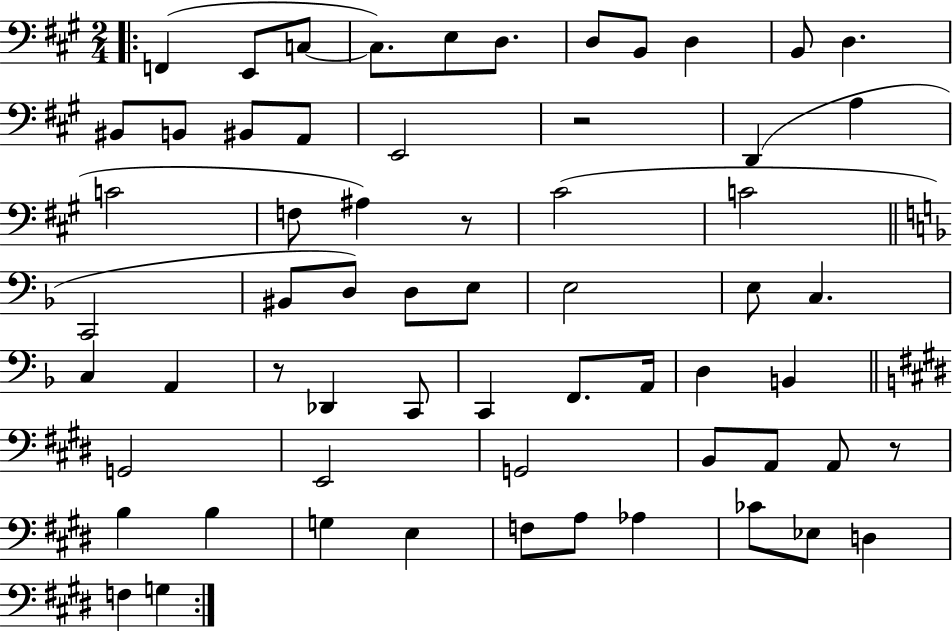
{
  \clef bass
  \numericTimeSignature
  \time 2/4
  \key a \major
  \repeat volta 2 { \bar ".|:" f,4( e,8 c8~ | c8.) e8 d8. | d8 b,8 d4 | b,8 d4. | \break bis,8 b,8 bis,8 a,8 | e,2 | r2 | d,4( a4 | \break c'2 | f8 ais4) r8 | cis'2( | c'2 | \break \bar "||" \break \key f \major c,2 | bis,8 d8) d8 e8 | e2 | e8 c4. | \break c4 a,4 | r8 des,4 c,8 | c,4 f,8. a,16 | d4 b,4 | \break \bar "||" \break \key e \major g,2 | e,2 | g,2 | b,8 a,8 a,8 r8 | \break b4 b4 | g4 e4 | f8 a8 aes4 | ces'8 ees8 d4 | \break f4 g4 | }
}